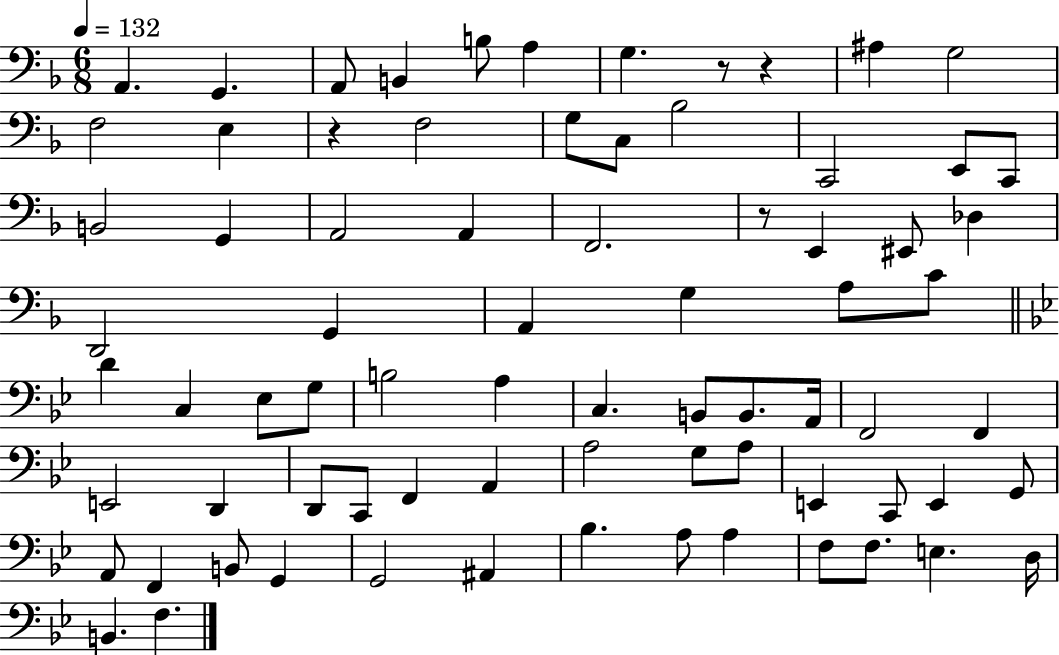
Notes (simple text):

A2/q. G2/q. A2/e B2/q B3/e A3/q G3/q. R/e R/q A#3/q G3/h F3/h E3/q R/q F3/h G3/e C3/e Bb3/h C2/h E2/e C2/e B2/h G2/q A2/h A2/q F2/h. R/e E2/q E#2/e Db3/q D2/h G2/q A2/q G3/q A3/e C4/e D4/q C3/q Eb3/e G3/e B3/h A3/q C3/q. B2/e B2/e. A2/s F2/h F2/q E2/h D2/q D2/e C2/e F2/q A2/q A3/h G3/e A3/e E2/q C2/e E2/q G2/e A2/e F2/q B2/e G2/q G2/h A#2/q Bb3/q. A3/e A3/q F3/e F3/e. E3/q. D3/s B2/q. F3/q.